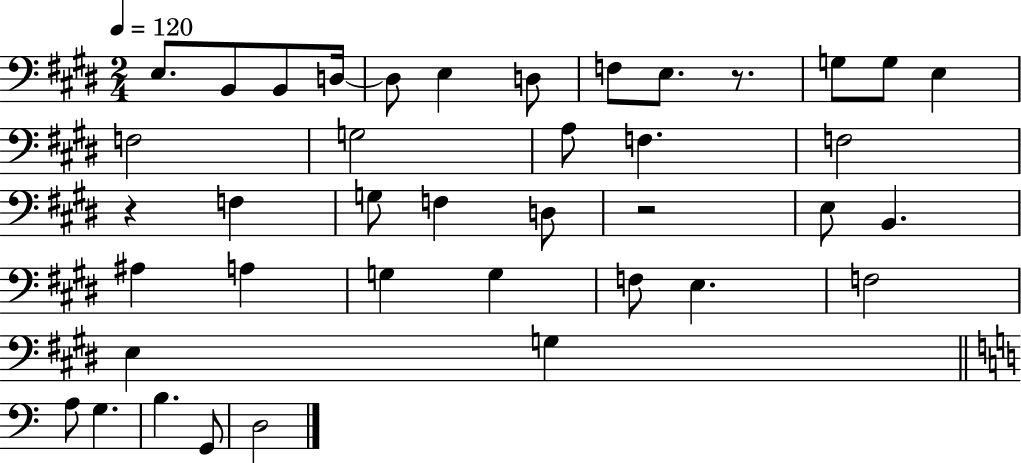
E3/e. B2/e B2/e D3/s D3/e E3/q D3/e F3/e E3/e. R/e. G3/e G3/e E3/q F3/h G3/h A3/e F3/q. F3/h R/q F3/q G3/e F3/q D3/e R/h E3/e B2/q. A#3/q A3/q G3/q G3/q F3/e E3/q. F3/h E3/q G3/q A3/e G3/q. B3/q. G2/e D3/h